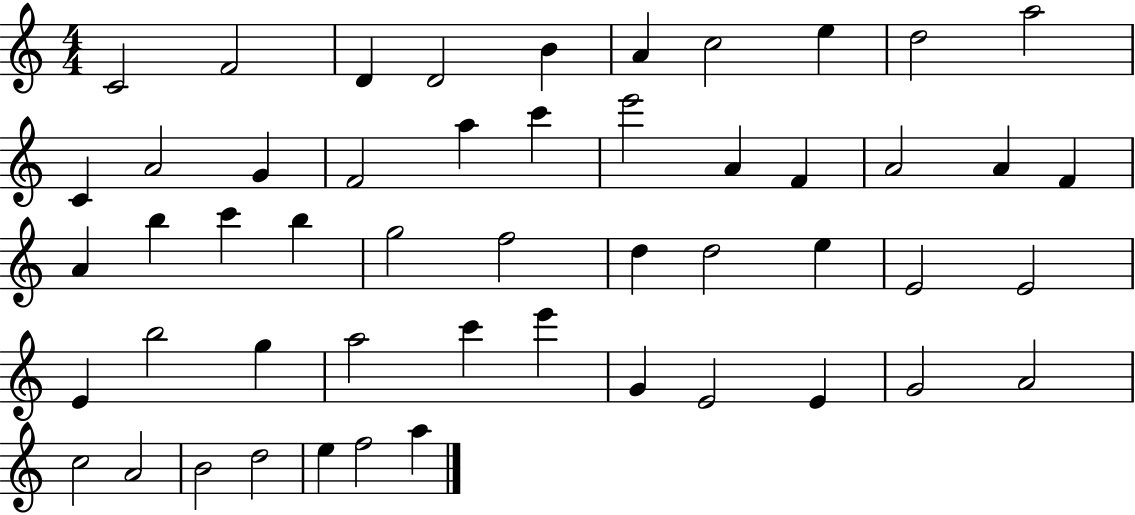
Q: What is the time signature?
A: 4/4